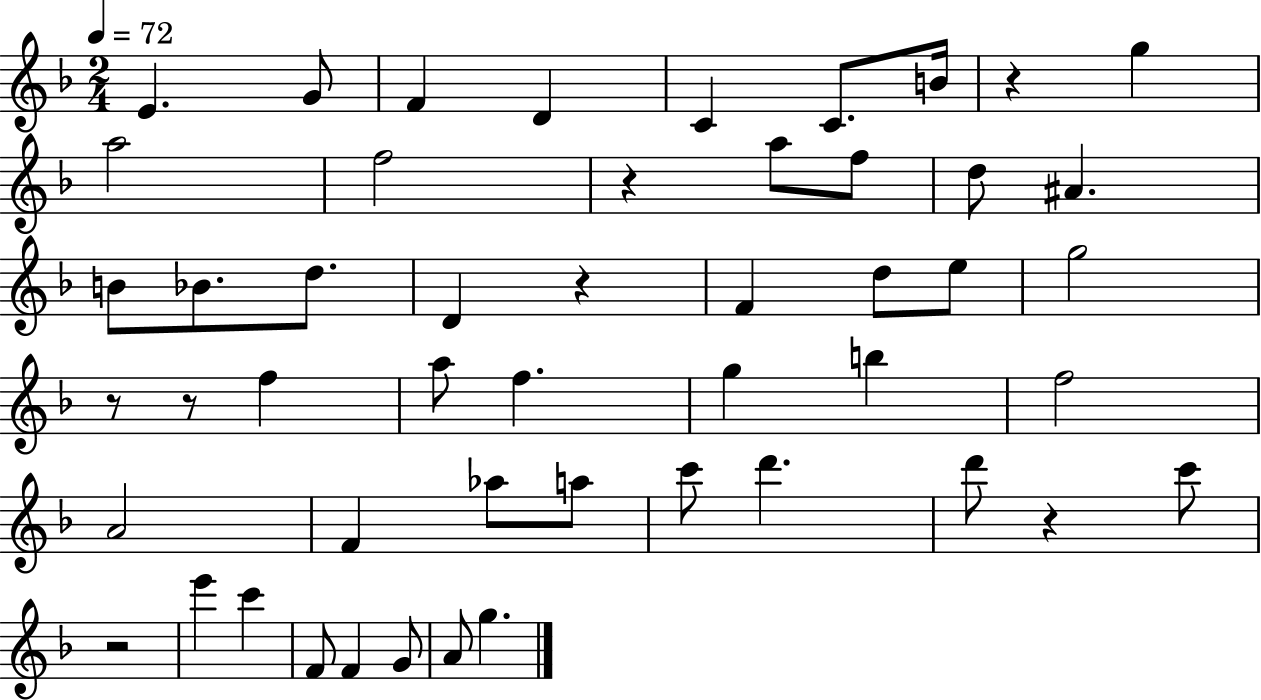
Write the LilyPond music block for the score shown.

{
  \clef treble
  \numericTimeSignature
  \time 2/4
  \key f \major
  \tempo 4 = 72
  e'4. g'8 | f'4 d'4 | c'4 c'8. b'16 | r4 g''4 | \break a''2 | f''2 | r4 a''8 f''8 | d''8 ais'4. | \break b'8 bes'8. d''8. | d'4 r4 | f'4 d''8 e''8 | g''2 | \break r8 r8 f''4 | a''8 f''4. | g''4 b''4 | f''2 | \break a'2 | f'4 aes''8 a''8 | c'''8 d'''4. | d'''8 r4 c'''8 | \break r2 | e'''4 c'''4 | f'8 f'4 g'8 | a'8 g''4. | \break \bar "|."
}